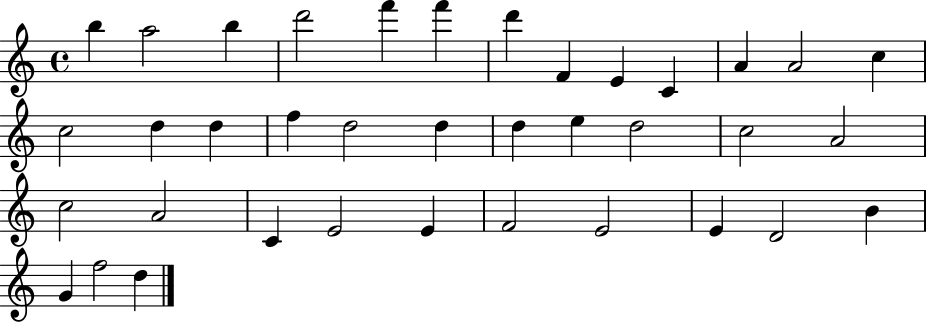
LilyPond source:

{
  \clef treble
  \time 4/4
  \defaultTimeSignature
  \key c \major
  b''4 a''2 b''4 | d'''2 f'''4 f'''4 | d'''4 f'4 e'4 c'4 | a'4 a'2 c''4 | \break c''2 d''4 d''4 | f''4 d''2 d''4 | d''4 e''4 d''2 | c''2 a'2 | \break c''2 a'2 | c'4 e'2 e'4 | f'2 e'2 | e'4 d'2 b'4 | \break g'4 f''2 d''4 | \bar "|."
}